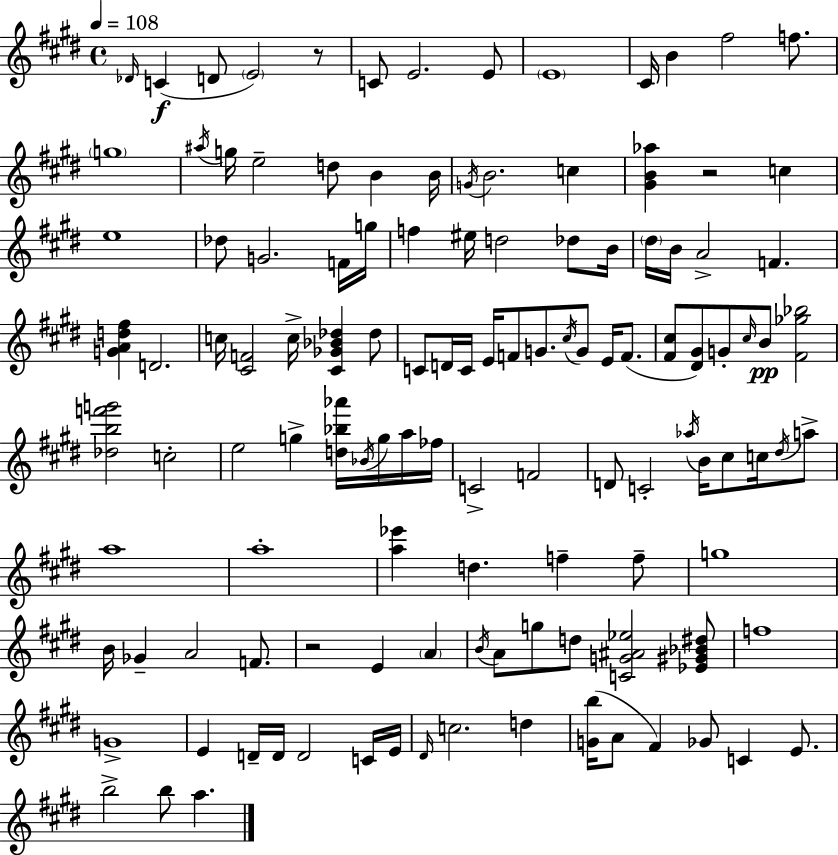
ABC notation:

X:1
T:
M:C
L:1/8
Q:1/4=108
K:E
{_D/2} (!f!=C2 =D E4) z | =C E6 E | E8 | C/2 B2 f4 =f3/2 |
=g8 | {/^a/2} =g/2 !tenuto!e4 =d B2 B/2 | {/=G/2} B6 =c2 | [GB_a]2 z4 =c2 |
e8 | _d =G6 =F/2 =g/2 | =f2 ^e/2 =d4 _d B/2 | d/2 B/2 !accent!A4 =F3 |
[=GA=df]2 =D6 | =c/2 [^C=F]4 !accent!=c/2 [^C_G_B_d]2 _d | =C =D/2 =C/2 E/2 =F =G3/2 {/^c/2} =G E/2 (=F3/2 | [Fc] [DG]) .=G {c/2} !pp!B [F_g_b]4 |
[_db=f'=g']4 .=c4 | e4 !accent!=g2 [=d_b_a']/2 {/_B/2} =g/2 =a/2 _f/2 | !accent!=C4 =F4 | =D .=C4 {/_a/2} B/2 ^c =c/2 {/^d/2} !accent!=a |
a8 | .a8 | [a_e']2 =d3 !tenuto!=f2 !tenuto!=f | =g8 |
B/2 !tenuto!_G2 A4 =F3/2 | z4 E2 A2 | {/B/2} A =g =d [=C=G^A_e]4 [_E^G_B^d] | =f8 |
!accent!=G8 | E2 !tenuto!=D/2 =D/2 =D4 =C/2 E/2 | {D/2} =c6 =d2 | ([=Gb]/2 A F2) _G =C2 E3/2 |
!accent!b4 b a3 |]